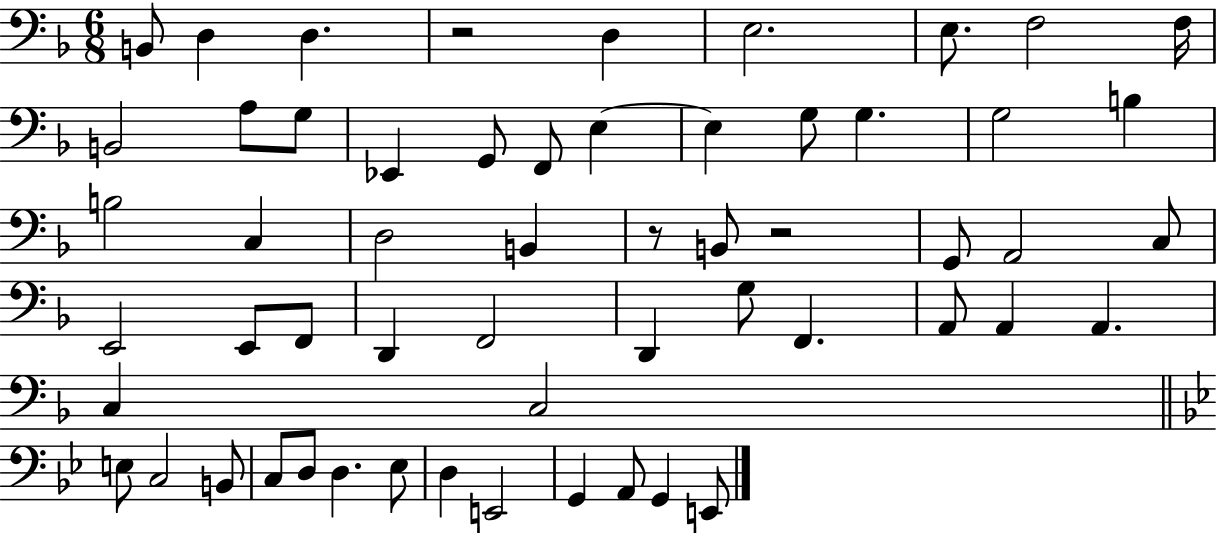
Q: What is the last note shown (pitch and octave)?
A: E2